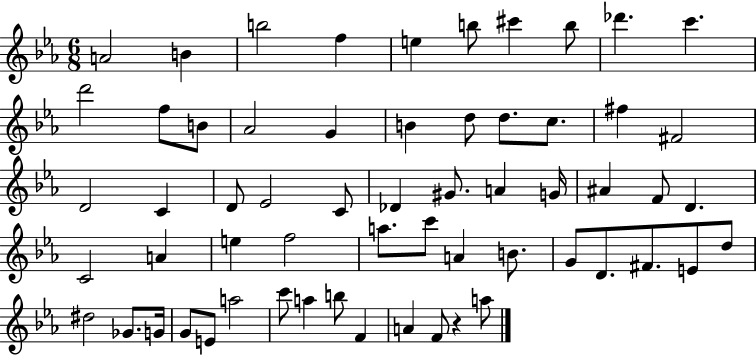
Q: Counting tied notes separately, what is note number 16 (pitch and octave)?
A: B4